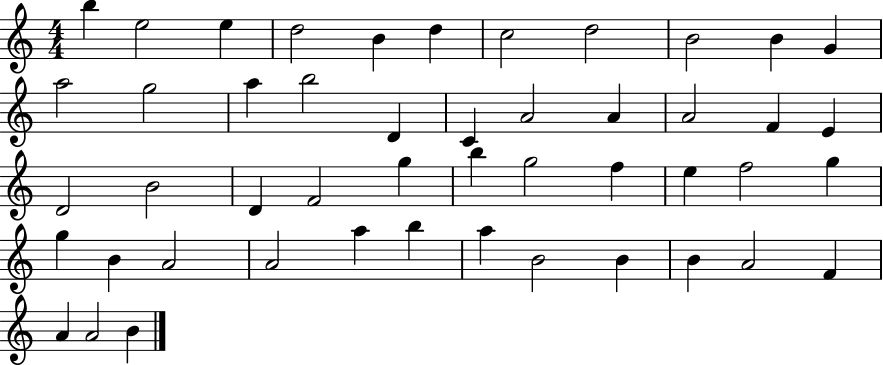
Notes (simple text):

B5/q E5/h E5/q D5/h B4/q D5/q C5/h D5/h B4/h B4/q G4/q A5/h G5/h A5/q B5/h D4/q C4/q A4/h A4/q A4/h F4/q E4/q D4/h B4/h D4/q F4/h G5/q B5/q G5/h F5/q E5/q F5/h G5/q G5/q B4/q A4/h A4/h A5/q B5/q A5/q B4/h B4/q B4/q A4/h F4/q A4/q A4/h B4/q